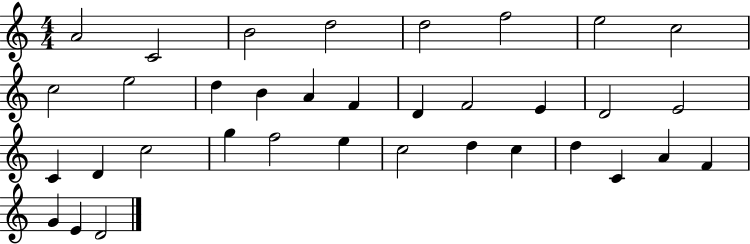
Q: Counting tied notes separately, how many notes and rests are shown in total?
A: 35